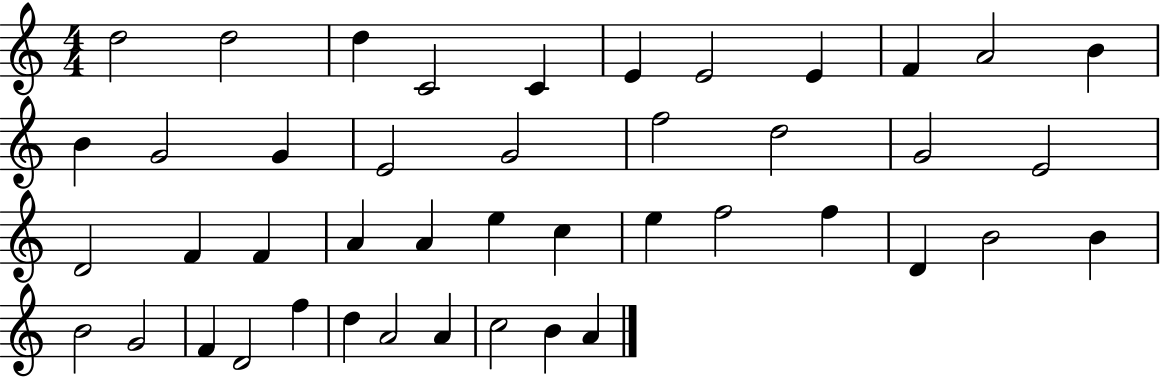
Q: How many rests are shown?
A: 0